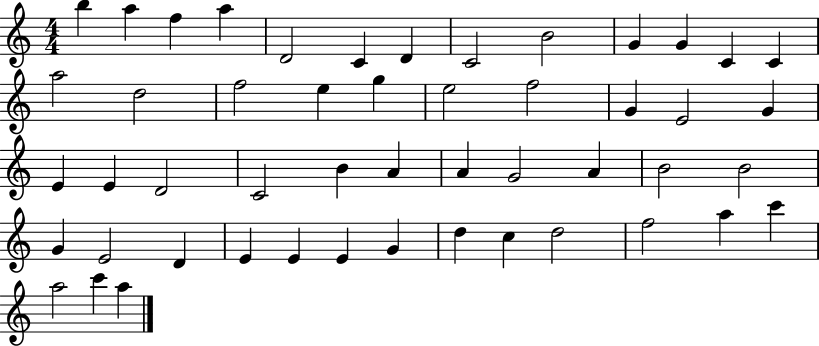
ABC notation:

X:1
T:
M:4/4
L:1/8
K:C
b2 a2 f2 a2 | D4 C2 D2 | C4 B4 | G2 G2 C2 C2 |
a4 d4 | f4 e2 g2 | e4 f4 | G2 E4 G2 |
E2 E2 D4 | C4 B2 A2 | A2 G4 A2 | B4 B4 |
G2 E4 D2 | E2 E2 E2 G2 | d2 c2 d4 | f4 a2 c'2 |
a4 c'2 a2 |]